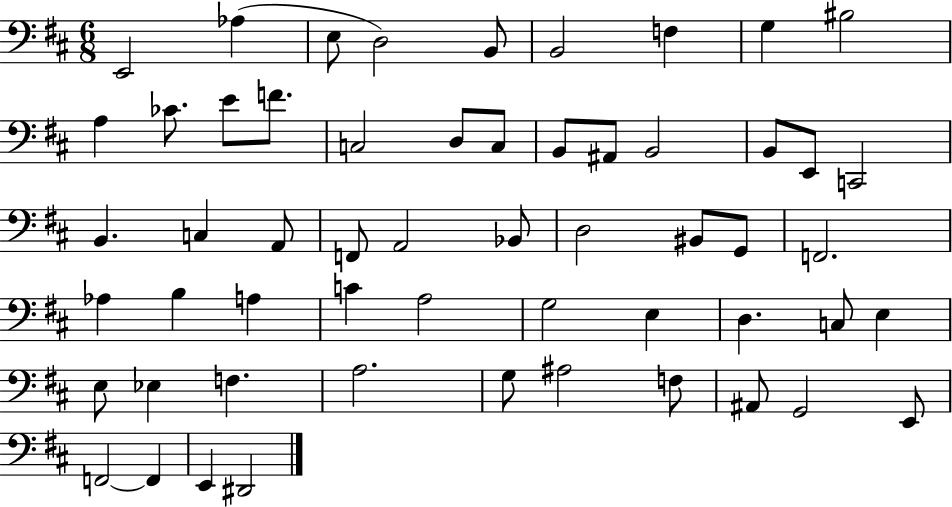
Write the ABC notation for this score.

X:1
T:
M:6/8
L:1/8
K:D clef=bass
E,,4 (_A,2 | E, D,4) B,, | B,,4 =F,2 | G,2 ^B,4 |
A,2 _C3/2 E =F3/2 | =C,4 D, =C, | B,, ^A,, B,,4 | B,, E,, =C,,4 |
B,,3 =C,2 A,, | =F,, A,,4 _B,, | D,4 ^B,, G,, | =F,,6 |
_A,2 B,2 =A,2 | =C2 A,4 | G,4 E,2 | D,3 =C, E,2 |
E, _E,2 =F,3 | A,6 | G, ^A,4 =F, | ^A,, G,,4 E,, |
=F,,4- =F,,2 | E,,2 ^D,,4 |]